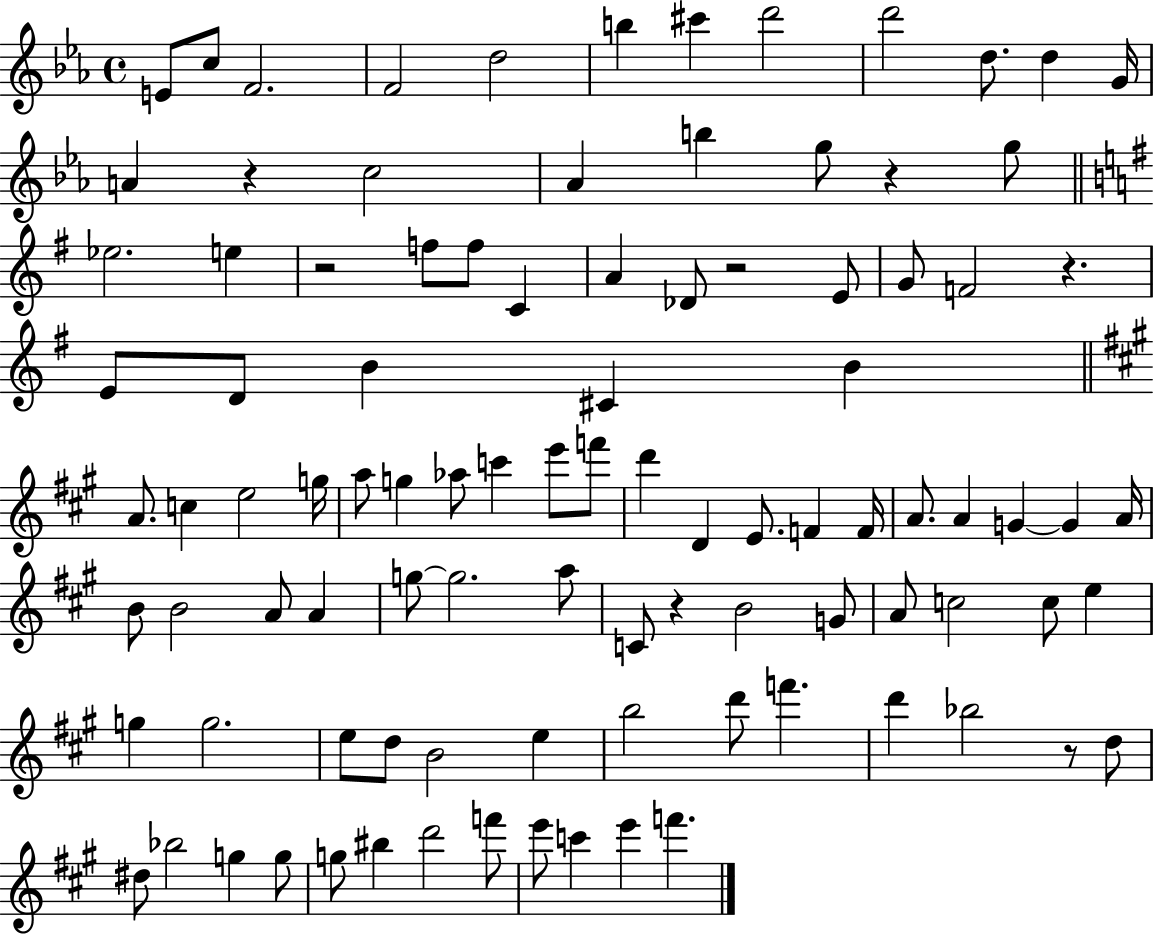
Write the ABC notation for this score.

X:1
T:
M:C
L:1/8
K:Eb
=E c F6 | F4 d4 | =b2 ^c'2 d'4 | d'4 d3/2 d2 G/2 |
=A2 z2 c4 | A2 =b2 g z2 g ||
K:G
_e6 =e2 | z4 =f =f C2 | A2 _D z4 E | G =F4 z3 |
E D B2 ^C2 B2 ||
K:A
A3/2 =c2 e4 =g/2 | a =g2 _a =c'2 e' =f' | d'2 D2 E3/2 =F2 =F/2 | A3/2 A2 =G2- =G2 A/2 |
B B4 A A2 | =g- =g6 a | =C z2 B4 =G | A =c4 =c e2 |
=g2 =g6 | e d B4 e2 | b4 d' =f'3 | d'2 _b4 z d |
^d _b4 =g2 =g | =g ^b2 d'4 =f' | e' =c'2 e'2 =f'3 |]